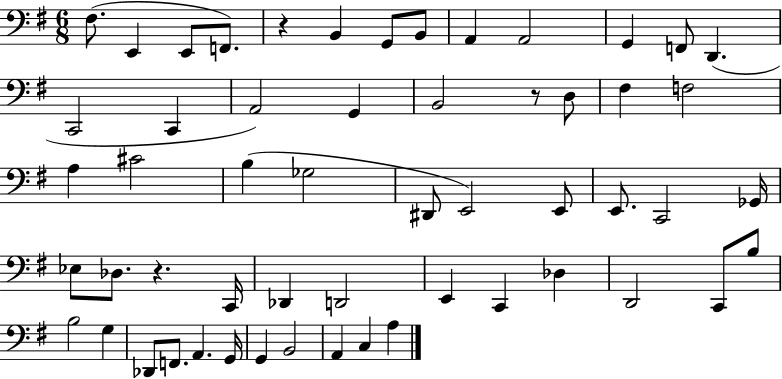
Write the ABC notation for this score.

X:1
T:
M:6/8
L:1/8
K:G clef=bass
(F,3/2 E,,2 E,, =F,,3/2) | z2 B,,2 G,, B,, | A,,2 A,,4 | G,,2 =F,, (D,,3 |
C,,4 C,,2 | A,,4) G,,2 | B,,4 z D, | F,2 =F,4 |
A,2 ^C4 | (B,2 _G,4 | ^D,, E,,4) E,, | E,,3/2 C,,4 _G,,/2 |
_E, _D,3/2 z3 C,,/2 | _D,,2 =D,,4 | E,,2 C,,2 _D,2 | D,,4 C,, B, |
B,4 G,2 | _D,, =F,,3/2 A,,3 G,,/2 | G,,2 B,,4 | A,,2 C,2 A,2 |]